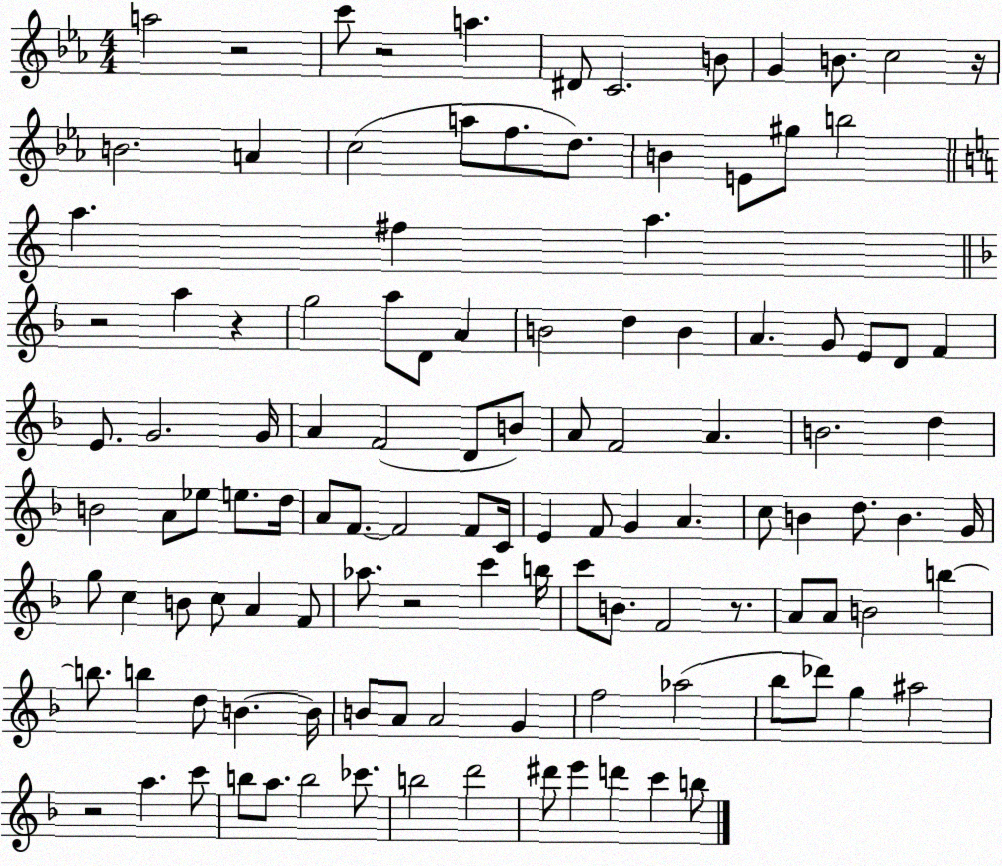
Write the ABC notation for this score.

X:1
T:
M:4/4
L:1/8
K:Eb
=a4 z4 | c' z4 =a3 | ^D C6 =B | G2 =B3/2 c4 z/2 |
=B6 =A2 | (c4 =a f3/2 d3/2) | =B2 =E ^g =b4 ||
K:C
a3 ^f2 a3 ||
K:F
z4 a2 z2 | g4 a D A2 | =B4 d2 =B2 | A3 G E D F2 |
E3/2 G6 G/2 | A2 (F4 D =B) | A F4 A3 | =B6 d2 |
=B4 A _e =e3/2 d/2 | A F3/2- F4 F C/2 | E2 F G2 A3 | c =B2 d3/2 =B3 G/2 |
g c2 =B c A2 F | _a3/2 z4 c'2 =b/2 | c' =B3/2 F4 z3/2 | A A =B4 =b2- |
=b3/2 =b2 d =B3- =B/2 | =B A A4 G2 | f4 (_a4 | b _d') g2 ^a4 |
z4 a3 c' | =b a3/2 =b4 _c'3/2 | =b4 d'4 | ^d' e'2 =d'2 c'2 =b |]